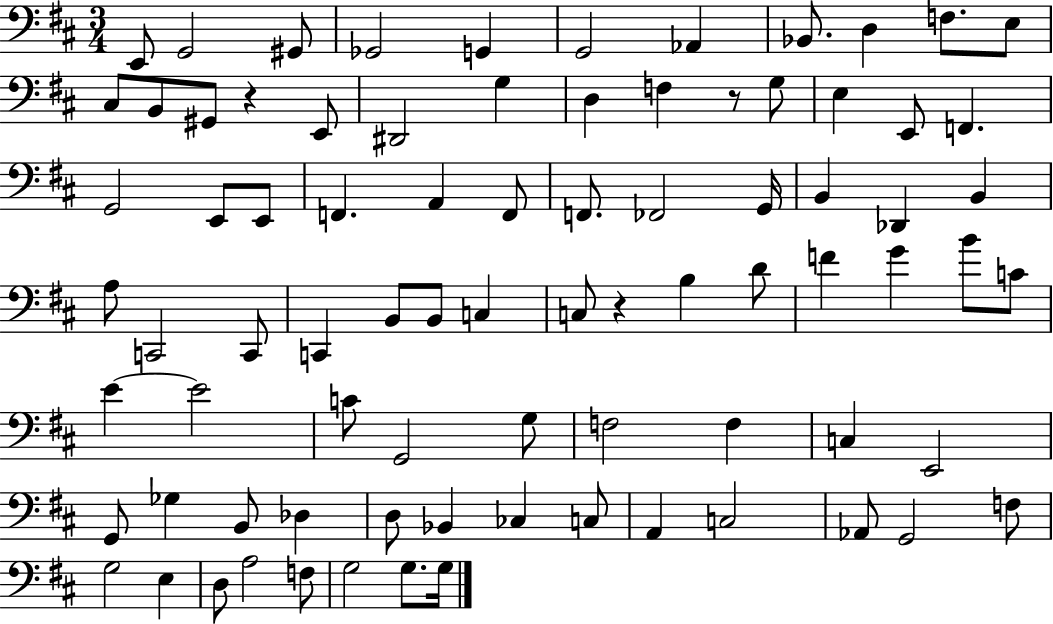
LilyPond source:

{
  \clef bass
  \numericTimeSignature
  \time 3/4
  \key d \major
  e,8 g,2 gis,8 | ges,2 g,4 | g,2 aes,4 | bes,8. d4 f8. e8 | \break cis8 b,8 gis,8 r4 e,8 | dis,2 g4 | d4 f4 r8 g8 | e4 e,8 f,4. | \break g,2 e,8 e,8 | f,4. a,4 f,8 | f,8. fes,2 g,16 | b,4 des,4 b,4 | \break a8 c,2 c,8 | c,4 b,8 b,8 c4 | c8 r4 b4 d'8 | f'4 g'4 b'8 c'8 | \break e'4~ e'2 | c'8 g,2 g8 | f2 f4 | c4 e,2 | \break g,8 ges4 b,8 des4 | d8 bes,4 ces4 c8 | a,4 c2 | aes,8 g,2 f8 | \break g2 e4 | d8 a2 f8 | g2 g8. g16 | \bar "|."
}